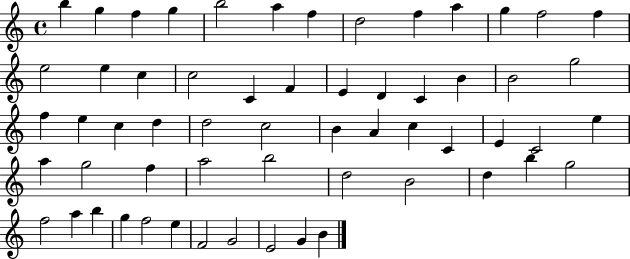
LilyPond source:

{
  \clef treble
  \time 4/4
  \defaultTimeSignature
  \key c \major
  b''4 g''4 f''4 g''4 | b''2 a''4 f''4 | d''2 f''4 a''4 | g''4 f''2 f''4 | \break e''2 e''4 c''4 | c''2 c'4 f'4 | e'4 d'4 c'4 b'4 | b'2 g''2 | \break f''4 e''4 c''4 d''4 | d''2 c''2 | b'4 a'4 c''4 c'4 | e'4 c'2 e''4 | \break a''4 g''2 f''4 | a''2 b''2 | d''2 b'2 | d''4 b''4 g''2 | \break f''2 a''4 b''4 | g''4 f''2 e''4 | f'2 g'2 | e'2 g'4 b'4 | \break \bar "|."
}